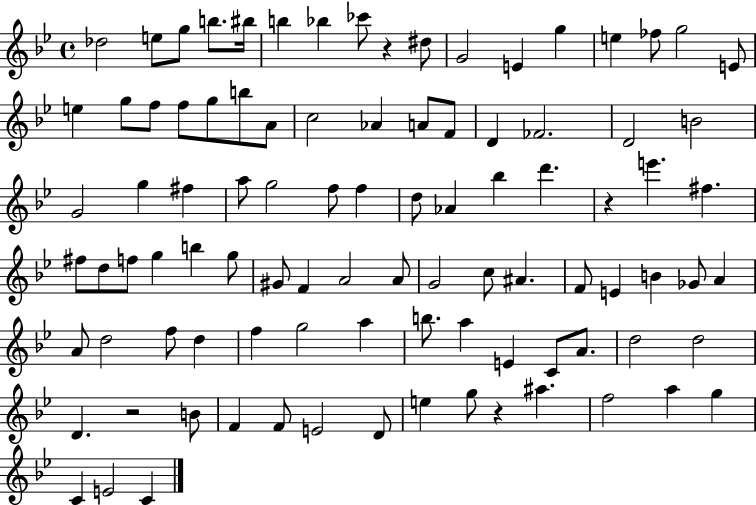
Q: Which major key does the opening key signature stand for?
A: Bb major